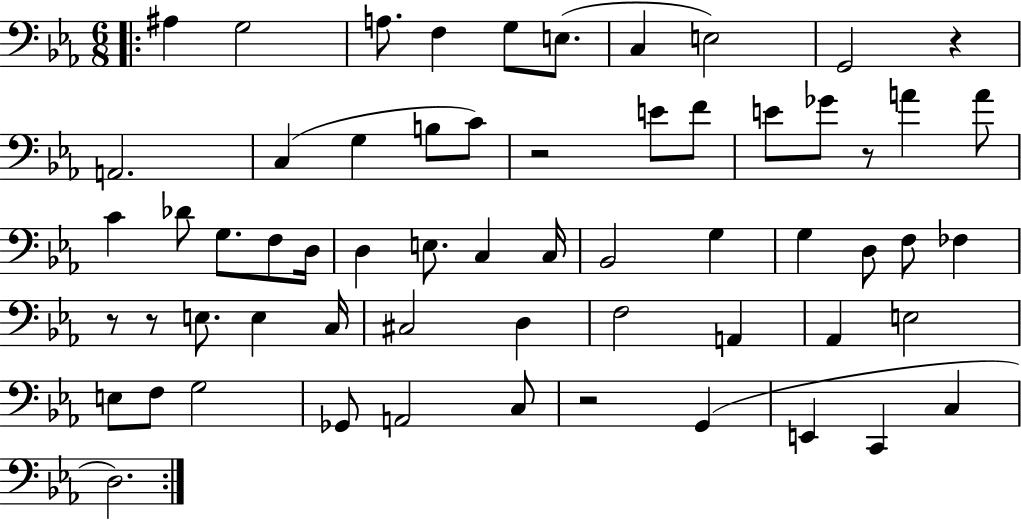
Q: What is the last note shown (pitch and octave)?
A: D3